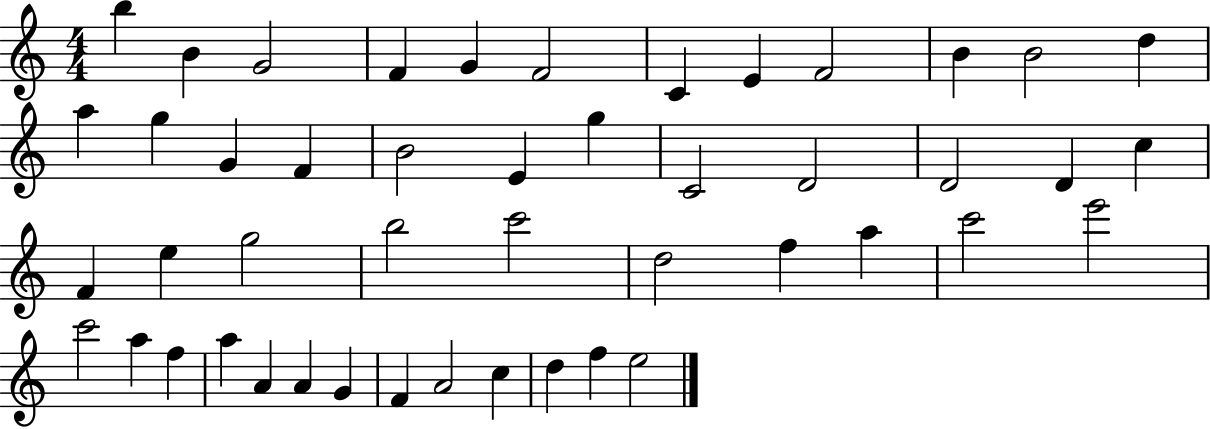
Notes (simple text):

B5/q B4/q G4/h F4/q G4/q F4/h C4/q E4/q F4/h B4/q B4/h D5/q A5/q G5/q G4/q F4/q B4/h E4/q G5/q C4/h D4/h D4/h D4/q C5/q F4/q E5/q G5/h B5/h C6/h D5/h F5/q A5/q C6/h E6/h C6/h A5/q F5/q A5/q A4/q A4/q G4/q F4/q A4/h C5/q D5/q F5/q E5/h